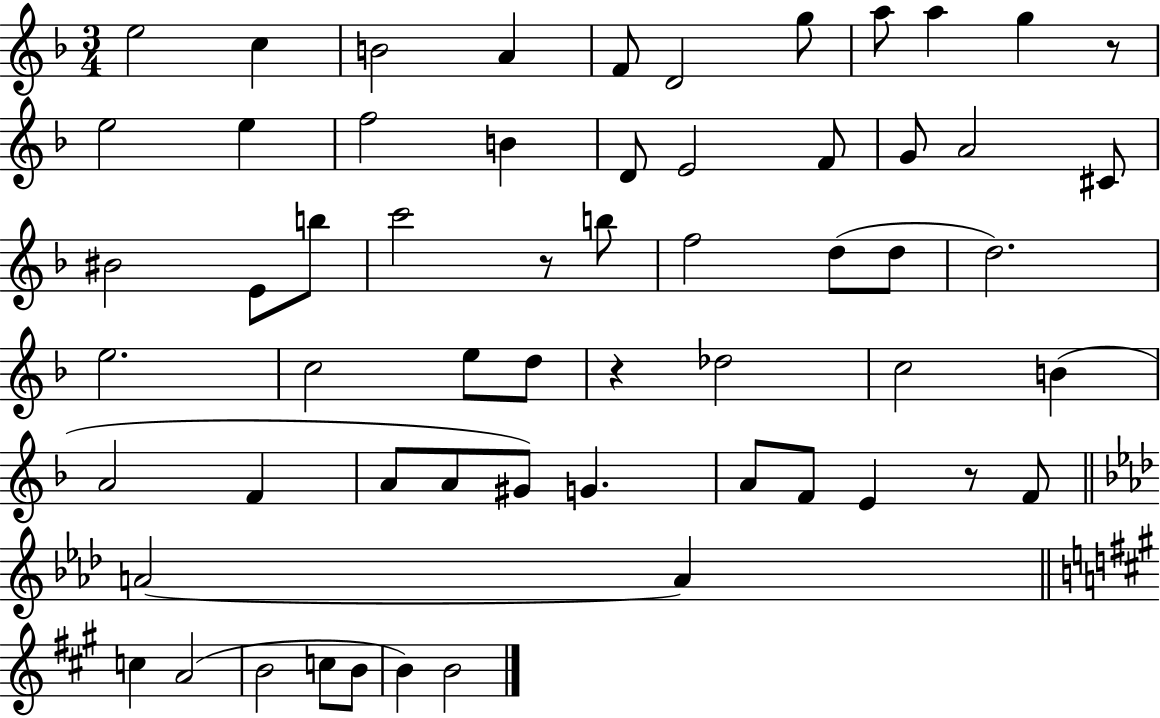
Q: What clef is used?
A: treble